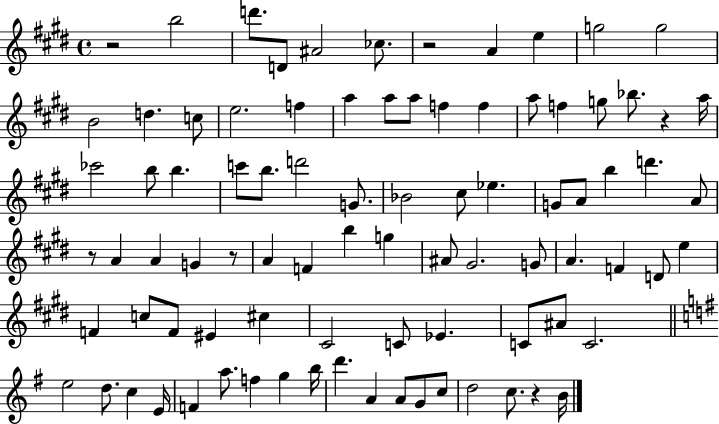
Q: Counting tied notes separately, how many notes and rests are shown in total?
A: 87